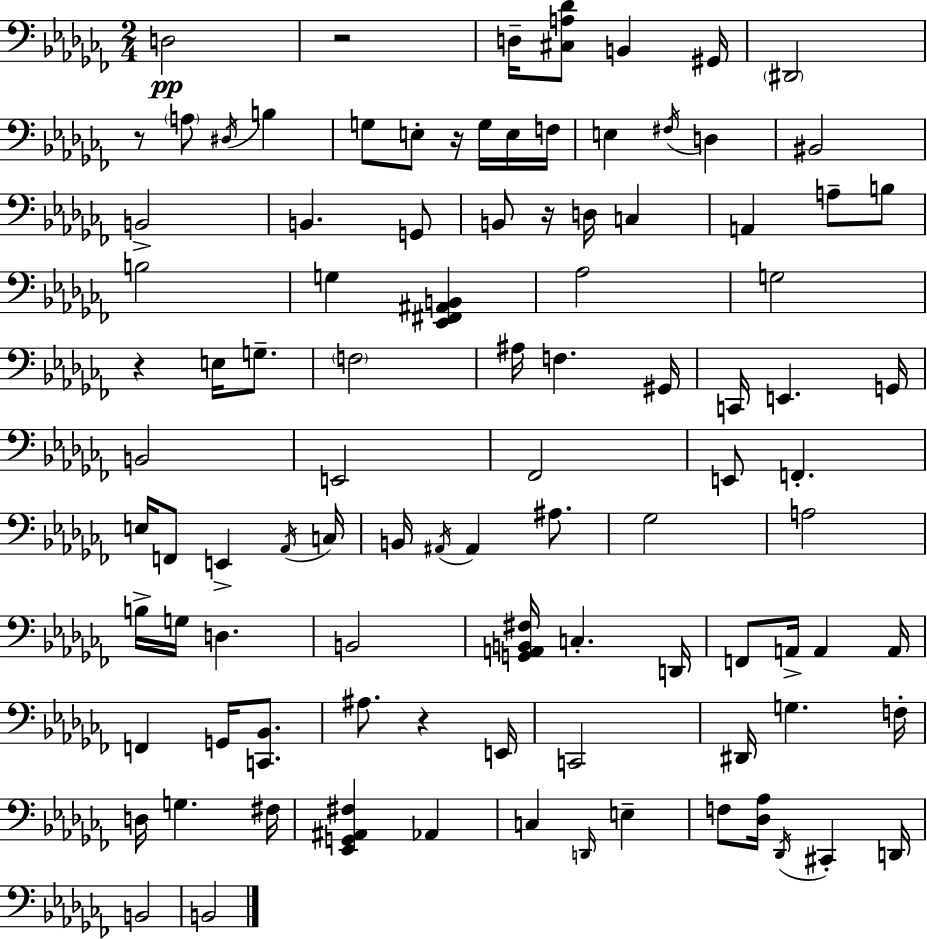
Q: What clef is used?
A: bass